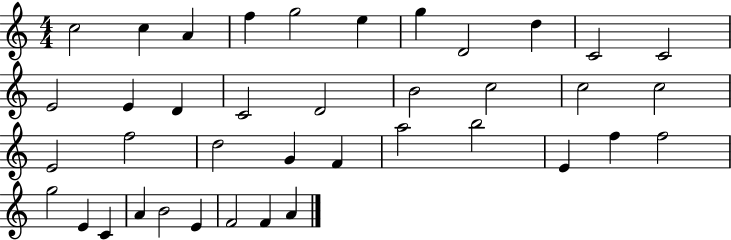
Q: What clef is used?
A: treble